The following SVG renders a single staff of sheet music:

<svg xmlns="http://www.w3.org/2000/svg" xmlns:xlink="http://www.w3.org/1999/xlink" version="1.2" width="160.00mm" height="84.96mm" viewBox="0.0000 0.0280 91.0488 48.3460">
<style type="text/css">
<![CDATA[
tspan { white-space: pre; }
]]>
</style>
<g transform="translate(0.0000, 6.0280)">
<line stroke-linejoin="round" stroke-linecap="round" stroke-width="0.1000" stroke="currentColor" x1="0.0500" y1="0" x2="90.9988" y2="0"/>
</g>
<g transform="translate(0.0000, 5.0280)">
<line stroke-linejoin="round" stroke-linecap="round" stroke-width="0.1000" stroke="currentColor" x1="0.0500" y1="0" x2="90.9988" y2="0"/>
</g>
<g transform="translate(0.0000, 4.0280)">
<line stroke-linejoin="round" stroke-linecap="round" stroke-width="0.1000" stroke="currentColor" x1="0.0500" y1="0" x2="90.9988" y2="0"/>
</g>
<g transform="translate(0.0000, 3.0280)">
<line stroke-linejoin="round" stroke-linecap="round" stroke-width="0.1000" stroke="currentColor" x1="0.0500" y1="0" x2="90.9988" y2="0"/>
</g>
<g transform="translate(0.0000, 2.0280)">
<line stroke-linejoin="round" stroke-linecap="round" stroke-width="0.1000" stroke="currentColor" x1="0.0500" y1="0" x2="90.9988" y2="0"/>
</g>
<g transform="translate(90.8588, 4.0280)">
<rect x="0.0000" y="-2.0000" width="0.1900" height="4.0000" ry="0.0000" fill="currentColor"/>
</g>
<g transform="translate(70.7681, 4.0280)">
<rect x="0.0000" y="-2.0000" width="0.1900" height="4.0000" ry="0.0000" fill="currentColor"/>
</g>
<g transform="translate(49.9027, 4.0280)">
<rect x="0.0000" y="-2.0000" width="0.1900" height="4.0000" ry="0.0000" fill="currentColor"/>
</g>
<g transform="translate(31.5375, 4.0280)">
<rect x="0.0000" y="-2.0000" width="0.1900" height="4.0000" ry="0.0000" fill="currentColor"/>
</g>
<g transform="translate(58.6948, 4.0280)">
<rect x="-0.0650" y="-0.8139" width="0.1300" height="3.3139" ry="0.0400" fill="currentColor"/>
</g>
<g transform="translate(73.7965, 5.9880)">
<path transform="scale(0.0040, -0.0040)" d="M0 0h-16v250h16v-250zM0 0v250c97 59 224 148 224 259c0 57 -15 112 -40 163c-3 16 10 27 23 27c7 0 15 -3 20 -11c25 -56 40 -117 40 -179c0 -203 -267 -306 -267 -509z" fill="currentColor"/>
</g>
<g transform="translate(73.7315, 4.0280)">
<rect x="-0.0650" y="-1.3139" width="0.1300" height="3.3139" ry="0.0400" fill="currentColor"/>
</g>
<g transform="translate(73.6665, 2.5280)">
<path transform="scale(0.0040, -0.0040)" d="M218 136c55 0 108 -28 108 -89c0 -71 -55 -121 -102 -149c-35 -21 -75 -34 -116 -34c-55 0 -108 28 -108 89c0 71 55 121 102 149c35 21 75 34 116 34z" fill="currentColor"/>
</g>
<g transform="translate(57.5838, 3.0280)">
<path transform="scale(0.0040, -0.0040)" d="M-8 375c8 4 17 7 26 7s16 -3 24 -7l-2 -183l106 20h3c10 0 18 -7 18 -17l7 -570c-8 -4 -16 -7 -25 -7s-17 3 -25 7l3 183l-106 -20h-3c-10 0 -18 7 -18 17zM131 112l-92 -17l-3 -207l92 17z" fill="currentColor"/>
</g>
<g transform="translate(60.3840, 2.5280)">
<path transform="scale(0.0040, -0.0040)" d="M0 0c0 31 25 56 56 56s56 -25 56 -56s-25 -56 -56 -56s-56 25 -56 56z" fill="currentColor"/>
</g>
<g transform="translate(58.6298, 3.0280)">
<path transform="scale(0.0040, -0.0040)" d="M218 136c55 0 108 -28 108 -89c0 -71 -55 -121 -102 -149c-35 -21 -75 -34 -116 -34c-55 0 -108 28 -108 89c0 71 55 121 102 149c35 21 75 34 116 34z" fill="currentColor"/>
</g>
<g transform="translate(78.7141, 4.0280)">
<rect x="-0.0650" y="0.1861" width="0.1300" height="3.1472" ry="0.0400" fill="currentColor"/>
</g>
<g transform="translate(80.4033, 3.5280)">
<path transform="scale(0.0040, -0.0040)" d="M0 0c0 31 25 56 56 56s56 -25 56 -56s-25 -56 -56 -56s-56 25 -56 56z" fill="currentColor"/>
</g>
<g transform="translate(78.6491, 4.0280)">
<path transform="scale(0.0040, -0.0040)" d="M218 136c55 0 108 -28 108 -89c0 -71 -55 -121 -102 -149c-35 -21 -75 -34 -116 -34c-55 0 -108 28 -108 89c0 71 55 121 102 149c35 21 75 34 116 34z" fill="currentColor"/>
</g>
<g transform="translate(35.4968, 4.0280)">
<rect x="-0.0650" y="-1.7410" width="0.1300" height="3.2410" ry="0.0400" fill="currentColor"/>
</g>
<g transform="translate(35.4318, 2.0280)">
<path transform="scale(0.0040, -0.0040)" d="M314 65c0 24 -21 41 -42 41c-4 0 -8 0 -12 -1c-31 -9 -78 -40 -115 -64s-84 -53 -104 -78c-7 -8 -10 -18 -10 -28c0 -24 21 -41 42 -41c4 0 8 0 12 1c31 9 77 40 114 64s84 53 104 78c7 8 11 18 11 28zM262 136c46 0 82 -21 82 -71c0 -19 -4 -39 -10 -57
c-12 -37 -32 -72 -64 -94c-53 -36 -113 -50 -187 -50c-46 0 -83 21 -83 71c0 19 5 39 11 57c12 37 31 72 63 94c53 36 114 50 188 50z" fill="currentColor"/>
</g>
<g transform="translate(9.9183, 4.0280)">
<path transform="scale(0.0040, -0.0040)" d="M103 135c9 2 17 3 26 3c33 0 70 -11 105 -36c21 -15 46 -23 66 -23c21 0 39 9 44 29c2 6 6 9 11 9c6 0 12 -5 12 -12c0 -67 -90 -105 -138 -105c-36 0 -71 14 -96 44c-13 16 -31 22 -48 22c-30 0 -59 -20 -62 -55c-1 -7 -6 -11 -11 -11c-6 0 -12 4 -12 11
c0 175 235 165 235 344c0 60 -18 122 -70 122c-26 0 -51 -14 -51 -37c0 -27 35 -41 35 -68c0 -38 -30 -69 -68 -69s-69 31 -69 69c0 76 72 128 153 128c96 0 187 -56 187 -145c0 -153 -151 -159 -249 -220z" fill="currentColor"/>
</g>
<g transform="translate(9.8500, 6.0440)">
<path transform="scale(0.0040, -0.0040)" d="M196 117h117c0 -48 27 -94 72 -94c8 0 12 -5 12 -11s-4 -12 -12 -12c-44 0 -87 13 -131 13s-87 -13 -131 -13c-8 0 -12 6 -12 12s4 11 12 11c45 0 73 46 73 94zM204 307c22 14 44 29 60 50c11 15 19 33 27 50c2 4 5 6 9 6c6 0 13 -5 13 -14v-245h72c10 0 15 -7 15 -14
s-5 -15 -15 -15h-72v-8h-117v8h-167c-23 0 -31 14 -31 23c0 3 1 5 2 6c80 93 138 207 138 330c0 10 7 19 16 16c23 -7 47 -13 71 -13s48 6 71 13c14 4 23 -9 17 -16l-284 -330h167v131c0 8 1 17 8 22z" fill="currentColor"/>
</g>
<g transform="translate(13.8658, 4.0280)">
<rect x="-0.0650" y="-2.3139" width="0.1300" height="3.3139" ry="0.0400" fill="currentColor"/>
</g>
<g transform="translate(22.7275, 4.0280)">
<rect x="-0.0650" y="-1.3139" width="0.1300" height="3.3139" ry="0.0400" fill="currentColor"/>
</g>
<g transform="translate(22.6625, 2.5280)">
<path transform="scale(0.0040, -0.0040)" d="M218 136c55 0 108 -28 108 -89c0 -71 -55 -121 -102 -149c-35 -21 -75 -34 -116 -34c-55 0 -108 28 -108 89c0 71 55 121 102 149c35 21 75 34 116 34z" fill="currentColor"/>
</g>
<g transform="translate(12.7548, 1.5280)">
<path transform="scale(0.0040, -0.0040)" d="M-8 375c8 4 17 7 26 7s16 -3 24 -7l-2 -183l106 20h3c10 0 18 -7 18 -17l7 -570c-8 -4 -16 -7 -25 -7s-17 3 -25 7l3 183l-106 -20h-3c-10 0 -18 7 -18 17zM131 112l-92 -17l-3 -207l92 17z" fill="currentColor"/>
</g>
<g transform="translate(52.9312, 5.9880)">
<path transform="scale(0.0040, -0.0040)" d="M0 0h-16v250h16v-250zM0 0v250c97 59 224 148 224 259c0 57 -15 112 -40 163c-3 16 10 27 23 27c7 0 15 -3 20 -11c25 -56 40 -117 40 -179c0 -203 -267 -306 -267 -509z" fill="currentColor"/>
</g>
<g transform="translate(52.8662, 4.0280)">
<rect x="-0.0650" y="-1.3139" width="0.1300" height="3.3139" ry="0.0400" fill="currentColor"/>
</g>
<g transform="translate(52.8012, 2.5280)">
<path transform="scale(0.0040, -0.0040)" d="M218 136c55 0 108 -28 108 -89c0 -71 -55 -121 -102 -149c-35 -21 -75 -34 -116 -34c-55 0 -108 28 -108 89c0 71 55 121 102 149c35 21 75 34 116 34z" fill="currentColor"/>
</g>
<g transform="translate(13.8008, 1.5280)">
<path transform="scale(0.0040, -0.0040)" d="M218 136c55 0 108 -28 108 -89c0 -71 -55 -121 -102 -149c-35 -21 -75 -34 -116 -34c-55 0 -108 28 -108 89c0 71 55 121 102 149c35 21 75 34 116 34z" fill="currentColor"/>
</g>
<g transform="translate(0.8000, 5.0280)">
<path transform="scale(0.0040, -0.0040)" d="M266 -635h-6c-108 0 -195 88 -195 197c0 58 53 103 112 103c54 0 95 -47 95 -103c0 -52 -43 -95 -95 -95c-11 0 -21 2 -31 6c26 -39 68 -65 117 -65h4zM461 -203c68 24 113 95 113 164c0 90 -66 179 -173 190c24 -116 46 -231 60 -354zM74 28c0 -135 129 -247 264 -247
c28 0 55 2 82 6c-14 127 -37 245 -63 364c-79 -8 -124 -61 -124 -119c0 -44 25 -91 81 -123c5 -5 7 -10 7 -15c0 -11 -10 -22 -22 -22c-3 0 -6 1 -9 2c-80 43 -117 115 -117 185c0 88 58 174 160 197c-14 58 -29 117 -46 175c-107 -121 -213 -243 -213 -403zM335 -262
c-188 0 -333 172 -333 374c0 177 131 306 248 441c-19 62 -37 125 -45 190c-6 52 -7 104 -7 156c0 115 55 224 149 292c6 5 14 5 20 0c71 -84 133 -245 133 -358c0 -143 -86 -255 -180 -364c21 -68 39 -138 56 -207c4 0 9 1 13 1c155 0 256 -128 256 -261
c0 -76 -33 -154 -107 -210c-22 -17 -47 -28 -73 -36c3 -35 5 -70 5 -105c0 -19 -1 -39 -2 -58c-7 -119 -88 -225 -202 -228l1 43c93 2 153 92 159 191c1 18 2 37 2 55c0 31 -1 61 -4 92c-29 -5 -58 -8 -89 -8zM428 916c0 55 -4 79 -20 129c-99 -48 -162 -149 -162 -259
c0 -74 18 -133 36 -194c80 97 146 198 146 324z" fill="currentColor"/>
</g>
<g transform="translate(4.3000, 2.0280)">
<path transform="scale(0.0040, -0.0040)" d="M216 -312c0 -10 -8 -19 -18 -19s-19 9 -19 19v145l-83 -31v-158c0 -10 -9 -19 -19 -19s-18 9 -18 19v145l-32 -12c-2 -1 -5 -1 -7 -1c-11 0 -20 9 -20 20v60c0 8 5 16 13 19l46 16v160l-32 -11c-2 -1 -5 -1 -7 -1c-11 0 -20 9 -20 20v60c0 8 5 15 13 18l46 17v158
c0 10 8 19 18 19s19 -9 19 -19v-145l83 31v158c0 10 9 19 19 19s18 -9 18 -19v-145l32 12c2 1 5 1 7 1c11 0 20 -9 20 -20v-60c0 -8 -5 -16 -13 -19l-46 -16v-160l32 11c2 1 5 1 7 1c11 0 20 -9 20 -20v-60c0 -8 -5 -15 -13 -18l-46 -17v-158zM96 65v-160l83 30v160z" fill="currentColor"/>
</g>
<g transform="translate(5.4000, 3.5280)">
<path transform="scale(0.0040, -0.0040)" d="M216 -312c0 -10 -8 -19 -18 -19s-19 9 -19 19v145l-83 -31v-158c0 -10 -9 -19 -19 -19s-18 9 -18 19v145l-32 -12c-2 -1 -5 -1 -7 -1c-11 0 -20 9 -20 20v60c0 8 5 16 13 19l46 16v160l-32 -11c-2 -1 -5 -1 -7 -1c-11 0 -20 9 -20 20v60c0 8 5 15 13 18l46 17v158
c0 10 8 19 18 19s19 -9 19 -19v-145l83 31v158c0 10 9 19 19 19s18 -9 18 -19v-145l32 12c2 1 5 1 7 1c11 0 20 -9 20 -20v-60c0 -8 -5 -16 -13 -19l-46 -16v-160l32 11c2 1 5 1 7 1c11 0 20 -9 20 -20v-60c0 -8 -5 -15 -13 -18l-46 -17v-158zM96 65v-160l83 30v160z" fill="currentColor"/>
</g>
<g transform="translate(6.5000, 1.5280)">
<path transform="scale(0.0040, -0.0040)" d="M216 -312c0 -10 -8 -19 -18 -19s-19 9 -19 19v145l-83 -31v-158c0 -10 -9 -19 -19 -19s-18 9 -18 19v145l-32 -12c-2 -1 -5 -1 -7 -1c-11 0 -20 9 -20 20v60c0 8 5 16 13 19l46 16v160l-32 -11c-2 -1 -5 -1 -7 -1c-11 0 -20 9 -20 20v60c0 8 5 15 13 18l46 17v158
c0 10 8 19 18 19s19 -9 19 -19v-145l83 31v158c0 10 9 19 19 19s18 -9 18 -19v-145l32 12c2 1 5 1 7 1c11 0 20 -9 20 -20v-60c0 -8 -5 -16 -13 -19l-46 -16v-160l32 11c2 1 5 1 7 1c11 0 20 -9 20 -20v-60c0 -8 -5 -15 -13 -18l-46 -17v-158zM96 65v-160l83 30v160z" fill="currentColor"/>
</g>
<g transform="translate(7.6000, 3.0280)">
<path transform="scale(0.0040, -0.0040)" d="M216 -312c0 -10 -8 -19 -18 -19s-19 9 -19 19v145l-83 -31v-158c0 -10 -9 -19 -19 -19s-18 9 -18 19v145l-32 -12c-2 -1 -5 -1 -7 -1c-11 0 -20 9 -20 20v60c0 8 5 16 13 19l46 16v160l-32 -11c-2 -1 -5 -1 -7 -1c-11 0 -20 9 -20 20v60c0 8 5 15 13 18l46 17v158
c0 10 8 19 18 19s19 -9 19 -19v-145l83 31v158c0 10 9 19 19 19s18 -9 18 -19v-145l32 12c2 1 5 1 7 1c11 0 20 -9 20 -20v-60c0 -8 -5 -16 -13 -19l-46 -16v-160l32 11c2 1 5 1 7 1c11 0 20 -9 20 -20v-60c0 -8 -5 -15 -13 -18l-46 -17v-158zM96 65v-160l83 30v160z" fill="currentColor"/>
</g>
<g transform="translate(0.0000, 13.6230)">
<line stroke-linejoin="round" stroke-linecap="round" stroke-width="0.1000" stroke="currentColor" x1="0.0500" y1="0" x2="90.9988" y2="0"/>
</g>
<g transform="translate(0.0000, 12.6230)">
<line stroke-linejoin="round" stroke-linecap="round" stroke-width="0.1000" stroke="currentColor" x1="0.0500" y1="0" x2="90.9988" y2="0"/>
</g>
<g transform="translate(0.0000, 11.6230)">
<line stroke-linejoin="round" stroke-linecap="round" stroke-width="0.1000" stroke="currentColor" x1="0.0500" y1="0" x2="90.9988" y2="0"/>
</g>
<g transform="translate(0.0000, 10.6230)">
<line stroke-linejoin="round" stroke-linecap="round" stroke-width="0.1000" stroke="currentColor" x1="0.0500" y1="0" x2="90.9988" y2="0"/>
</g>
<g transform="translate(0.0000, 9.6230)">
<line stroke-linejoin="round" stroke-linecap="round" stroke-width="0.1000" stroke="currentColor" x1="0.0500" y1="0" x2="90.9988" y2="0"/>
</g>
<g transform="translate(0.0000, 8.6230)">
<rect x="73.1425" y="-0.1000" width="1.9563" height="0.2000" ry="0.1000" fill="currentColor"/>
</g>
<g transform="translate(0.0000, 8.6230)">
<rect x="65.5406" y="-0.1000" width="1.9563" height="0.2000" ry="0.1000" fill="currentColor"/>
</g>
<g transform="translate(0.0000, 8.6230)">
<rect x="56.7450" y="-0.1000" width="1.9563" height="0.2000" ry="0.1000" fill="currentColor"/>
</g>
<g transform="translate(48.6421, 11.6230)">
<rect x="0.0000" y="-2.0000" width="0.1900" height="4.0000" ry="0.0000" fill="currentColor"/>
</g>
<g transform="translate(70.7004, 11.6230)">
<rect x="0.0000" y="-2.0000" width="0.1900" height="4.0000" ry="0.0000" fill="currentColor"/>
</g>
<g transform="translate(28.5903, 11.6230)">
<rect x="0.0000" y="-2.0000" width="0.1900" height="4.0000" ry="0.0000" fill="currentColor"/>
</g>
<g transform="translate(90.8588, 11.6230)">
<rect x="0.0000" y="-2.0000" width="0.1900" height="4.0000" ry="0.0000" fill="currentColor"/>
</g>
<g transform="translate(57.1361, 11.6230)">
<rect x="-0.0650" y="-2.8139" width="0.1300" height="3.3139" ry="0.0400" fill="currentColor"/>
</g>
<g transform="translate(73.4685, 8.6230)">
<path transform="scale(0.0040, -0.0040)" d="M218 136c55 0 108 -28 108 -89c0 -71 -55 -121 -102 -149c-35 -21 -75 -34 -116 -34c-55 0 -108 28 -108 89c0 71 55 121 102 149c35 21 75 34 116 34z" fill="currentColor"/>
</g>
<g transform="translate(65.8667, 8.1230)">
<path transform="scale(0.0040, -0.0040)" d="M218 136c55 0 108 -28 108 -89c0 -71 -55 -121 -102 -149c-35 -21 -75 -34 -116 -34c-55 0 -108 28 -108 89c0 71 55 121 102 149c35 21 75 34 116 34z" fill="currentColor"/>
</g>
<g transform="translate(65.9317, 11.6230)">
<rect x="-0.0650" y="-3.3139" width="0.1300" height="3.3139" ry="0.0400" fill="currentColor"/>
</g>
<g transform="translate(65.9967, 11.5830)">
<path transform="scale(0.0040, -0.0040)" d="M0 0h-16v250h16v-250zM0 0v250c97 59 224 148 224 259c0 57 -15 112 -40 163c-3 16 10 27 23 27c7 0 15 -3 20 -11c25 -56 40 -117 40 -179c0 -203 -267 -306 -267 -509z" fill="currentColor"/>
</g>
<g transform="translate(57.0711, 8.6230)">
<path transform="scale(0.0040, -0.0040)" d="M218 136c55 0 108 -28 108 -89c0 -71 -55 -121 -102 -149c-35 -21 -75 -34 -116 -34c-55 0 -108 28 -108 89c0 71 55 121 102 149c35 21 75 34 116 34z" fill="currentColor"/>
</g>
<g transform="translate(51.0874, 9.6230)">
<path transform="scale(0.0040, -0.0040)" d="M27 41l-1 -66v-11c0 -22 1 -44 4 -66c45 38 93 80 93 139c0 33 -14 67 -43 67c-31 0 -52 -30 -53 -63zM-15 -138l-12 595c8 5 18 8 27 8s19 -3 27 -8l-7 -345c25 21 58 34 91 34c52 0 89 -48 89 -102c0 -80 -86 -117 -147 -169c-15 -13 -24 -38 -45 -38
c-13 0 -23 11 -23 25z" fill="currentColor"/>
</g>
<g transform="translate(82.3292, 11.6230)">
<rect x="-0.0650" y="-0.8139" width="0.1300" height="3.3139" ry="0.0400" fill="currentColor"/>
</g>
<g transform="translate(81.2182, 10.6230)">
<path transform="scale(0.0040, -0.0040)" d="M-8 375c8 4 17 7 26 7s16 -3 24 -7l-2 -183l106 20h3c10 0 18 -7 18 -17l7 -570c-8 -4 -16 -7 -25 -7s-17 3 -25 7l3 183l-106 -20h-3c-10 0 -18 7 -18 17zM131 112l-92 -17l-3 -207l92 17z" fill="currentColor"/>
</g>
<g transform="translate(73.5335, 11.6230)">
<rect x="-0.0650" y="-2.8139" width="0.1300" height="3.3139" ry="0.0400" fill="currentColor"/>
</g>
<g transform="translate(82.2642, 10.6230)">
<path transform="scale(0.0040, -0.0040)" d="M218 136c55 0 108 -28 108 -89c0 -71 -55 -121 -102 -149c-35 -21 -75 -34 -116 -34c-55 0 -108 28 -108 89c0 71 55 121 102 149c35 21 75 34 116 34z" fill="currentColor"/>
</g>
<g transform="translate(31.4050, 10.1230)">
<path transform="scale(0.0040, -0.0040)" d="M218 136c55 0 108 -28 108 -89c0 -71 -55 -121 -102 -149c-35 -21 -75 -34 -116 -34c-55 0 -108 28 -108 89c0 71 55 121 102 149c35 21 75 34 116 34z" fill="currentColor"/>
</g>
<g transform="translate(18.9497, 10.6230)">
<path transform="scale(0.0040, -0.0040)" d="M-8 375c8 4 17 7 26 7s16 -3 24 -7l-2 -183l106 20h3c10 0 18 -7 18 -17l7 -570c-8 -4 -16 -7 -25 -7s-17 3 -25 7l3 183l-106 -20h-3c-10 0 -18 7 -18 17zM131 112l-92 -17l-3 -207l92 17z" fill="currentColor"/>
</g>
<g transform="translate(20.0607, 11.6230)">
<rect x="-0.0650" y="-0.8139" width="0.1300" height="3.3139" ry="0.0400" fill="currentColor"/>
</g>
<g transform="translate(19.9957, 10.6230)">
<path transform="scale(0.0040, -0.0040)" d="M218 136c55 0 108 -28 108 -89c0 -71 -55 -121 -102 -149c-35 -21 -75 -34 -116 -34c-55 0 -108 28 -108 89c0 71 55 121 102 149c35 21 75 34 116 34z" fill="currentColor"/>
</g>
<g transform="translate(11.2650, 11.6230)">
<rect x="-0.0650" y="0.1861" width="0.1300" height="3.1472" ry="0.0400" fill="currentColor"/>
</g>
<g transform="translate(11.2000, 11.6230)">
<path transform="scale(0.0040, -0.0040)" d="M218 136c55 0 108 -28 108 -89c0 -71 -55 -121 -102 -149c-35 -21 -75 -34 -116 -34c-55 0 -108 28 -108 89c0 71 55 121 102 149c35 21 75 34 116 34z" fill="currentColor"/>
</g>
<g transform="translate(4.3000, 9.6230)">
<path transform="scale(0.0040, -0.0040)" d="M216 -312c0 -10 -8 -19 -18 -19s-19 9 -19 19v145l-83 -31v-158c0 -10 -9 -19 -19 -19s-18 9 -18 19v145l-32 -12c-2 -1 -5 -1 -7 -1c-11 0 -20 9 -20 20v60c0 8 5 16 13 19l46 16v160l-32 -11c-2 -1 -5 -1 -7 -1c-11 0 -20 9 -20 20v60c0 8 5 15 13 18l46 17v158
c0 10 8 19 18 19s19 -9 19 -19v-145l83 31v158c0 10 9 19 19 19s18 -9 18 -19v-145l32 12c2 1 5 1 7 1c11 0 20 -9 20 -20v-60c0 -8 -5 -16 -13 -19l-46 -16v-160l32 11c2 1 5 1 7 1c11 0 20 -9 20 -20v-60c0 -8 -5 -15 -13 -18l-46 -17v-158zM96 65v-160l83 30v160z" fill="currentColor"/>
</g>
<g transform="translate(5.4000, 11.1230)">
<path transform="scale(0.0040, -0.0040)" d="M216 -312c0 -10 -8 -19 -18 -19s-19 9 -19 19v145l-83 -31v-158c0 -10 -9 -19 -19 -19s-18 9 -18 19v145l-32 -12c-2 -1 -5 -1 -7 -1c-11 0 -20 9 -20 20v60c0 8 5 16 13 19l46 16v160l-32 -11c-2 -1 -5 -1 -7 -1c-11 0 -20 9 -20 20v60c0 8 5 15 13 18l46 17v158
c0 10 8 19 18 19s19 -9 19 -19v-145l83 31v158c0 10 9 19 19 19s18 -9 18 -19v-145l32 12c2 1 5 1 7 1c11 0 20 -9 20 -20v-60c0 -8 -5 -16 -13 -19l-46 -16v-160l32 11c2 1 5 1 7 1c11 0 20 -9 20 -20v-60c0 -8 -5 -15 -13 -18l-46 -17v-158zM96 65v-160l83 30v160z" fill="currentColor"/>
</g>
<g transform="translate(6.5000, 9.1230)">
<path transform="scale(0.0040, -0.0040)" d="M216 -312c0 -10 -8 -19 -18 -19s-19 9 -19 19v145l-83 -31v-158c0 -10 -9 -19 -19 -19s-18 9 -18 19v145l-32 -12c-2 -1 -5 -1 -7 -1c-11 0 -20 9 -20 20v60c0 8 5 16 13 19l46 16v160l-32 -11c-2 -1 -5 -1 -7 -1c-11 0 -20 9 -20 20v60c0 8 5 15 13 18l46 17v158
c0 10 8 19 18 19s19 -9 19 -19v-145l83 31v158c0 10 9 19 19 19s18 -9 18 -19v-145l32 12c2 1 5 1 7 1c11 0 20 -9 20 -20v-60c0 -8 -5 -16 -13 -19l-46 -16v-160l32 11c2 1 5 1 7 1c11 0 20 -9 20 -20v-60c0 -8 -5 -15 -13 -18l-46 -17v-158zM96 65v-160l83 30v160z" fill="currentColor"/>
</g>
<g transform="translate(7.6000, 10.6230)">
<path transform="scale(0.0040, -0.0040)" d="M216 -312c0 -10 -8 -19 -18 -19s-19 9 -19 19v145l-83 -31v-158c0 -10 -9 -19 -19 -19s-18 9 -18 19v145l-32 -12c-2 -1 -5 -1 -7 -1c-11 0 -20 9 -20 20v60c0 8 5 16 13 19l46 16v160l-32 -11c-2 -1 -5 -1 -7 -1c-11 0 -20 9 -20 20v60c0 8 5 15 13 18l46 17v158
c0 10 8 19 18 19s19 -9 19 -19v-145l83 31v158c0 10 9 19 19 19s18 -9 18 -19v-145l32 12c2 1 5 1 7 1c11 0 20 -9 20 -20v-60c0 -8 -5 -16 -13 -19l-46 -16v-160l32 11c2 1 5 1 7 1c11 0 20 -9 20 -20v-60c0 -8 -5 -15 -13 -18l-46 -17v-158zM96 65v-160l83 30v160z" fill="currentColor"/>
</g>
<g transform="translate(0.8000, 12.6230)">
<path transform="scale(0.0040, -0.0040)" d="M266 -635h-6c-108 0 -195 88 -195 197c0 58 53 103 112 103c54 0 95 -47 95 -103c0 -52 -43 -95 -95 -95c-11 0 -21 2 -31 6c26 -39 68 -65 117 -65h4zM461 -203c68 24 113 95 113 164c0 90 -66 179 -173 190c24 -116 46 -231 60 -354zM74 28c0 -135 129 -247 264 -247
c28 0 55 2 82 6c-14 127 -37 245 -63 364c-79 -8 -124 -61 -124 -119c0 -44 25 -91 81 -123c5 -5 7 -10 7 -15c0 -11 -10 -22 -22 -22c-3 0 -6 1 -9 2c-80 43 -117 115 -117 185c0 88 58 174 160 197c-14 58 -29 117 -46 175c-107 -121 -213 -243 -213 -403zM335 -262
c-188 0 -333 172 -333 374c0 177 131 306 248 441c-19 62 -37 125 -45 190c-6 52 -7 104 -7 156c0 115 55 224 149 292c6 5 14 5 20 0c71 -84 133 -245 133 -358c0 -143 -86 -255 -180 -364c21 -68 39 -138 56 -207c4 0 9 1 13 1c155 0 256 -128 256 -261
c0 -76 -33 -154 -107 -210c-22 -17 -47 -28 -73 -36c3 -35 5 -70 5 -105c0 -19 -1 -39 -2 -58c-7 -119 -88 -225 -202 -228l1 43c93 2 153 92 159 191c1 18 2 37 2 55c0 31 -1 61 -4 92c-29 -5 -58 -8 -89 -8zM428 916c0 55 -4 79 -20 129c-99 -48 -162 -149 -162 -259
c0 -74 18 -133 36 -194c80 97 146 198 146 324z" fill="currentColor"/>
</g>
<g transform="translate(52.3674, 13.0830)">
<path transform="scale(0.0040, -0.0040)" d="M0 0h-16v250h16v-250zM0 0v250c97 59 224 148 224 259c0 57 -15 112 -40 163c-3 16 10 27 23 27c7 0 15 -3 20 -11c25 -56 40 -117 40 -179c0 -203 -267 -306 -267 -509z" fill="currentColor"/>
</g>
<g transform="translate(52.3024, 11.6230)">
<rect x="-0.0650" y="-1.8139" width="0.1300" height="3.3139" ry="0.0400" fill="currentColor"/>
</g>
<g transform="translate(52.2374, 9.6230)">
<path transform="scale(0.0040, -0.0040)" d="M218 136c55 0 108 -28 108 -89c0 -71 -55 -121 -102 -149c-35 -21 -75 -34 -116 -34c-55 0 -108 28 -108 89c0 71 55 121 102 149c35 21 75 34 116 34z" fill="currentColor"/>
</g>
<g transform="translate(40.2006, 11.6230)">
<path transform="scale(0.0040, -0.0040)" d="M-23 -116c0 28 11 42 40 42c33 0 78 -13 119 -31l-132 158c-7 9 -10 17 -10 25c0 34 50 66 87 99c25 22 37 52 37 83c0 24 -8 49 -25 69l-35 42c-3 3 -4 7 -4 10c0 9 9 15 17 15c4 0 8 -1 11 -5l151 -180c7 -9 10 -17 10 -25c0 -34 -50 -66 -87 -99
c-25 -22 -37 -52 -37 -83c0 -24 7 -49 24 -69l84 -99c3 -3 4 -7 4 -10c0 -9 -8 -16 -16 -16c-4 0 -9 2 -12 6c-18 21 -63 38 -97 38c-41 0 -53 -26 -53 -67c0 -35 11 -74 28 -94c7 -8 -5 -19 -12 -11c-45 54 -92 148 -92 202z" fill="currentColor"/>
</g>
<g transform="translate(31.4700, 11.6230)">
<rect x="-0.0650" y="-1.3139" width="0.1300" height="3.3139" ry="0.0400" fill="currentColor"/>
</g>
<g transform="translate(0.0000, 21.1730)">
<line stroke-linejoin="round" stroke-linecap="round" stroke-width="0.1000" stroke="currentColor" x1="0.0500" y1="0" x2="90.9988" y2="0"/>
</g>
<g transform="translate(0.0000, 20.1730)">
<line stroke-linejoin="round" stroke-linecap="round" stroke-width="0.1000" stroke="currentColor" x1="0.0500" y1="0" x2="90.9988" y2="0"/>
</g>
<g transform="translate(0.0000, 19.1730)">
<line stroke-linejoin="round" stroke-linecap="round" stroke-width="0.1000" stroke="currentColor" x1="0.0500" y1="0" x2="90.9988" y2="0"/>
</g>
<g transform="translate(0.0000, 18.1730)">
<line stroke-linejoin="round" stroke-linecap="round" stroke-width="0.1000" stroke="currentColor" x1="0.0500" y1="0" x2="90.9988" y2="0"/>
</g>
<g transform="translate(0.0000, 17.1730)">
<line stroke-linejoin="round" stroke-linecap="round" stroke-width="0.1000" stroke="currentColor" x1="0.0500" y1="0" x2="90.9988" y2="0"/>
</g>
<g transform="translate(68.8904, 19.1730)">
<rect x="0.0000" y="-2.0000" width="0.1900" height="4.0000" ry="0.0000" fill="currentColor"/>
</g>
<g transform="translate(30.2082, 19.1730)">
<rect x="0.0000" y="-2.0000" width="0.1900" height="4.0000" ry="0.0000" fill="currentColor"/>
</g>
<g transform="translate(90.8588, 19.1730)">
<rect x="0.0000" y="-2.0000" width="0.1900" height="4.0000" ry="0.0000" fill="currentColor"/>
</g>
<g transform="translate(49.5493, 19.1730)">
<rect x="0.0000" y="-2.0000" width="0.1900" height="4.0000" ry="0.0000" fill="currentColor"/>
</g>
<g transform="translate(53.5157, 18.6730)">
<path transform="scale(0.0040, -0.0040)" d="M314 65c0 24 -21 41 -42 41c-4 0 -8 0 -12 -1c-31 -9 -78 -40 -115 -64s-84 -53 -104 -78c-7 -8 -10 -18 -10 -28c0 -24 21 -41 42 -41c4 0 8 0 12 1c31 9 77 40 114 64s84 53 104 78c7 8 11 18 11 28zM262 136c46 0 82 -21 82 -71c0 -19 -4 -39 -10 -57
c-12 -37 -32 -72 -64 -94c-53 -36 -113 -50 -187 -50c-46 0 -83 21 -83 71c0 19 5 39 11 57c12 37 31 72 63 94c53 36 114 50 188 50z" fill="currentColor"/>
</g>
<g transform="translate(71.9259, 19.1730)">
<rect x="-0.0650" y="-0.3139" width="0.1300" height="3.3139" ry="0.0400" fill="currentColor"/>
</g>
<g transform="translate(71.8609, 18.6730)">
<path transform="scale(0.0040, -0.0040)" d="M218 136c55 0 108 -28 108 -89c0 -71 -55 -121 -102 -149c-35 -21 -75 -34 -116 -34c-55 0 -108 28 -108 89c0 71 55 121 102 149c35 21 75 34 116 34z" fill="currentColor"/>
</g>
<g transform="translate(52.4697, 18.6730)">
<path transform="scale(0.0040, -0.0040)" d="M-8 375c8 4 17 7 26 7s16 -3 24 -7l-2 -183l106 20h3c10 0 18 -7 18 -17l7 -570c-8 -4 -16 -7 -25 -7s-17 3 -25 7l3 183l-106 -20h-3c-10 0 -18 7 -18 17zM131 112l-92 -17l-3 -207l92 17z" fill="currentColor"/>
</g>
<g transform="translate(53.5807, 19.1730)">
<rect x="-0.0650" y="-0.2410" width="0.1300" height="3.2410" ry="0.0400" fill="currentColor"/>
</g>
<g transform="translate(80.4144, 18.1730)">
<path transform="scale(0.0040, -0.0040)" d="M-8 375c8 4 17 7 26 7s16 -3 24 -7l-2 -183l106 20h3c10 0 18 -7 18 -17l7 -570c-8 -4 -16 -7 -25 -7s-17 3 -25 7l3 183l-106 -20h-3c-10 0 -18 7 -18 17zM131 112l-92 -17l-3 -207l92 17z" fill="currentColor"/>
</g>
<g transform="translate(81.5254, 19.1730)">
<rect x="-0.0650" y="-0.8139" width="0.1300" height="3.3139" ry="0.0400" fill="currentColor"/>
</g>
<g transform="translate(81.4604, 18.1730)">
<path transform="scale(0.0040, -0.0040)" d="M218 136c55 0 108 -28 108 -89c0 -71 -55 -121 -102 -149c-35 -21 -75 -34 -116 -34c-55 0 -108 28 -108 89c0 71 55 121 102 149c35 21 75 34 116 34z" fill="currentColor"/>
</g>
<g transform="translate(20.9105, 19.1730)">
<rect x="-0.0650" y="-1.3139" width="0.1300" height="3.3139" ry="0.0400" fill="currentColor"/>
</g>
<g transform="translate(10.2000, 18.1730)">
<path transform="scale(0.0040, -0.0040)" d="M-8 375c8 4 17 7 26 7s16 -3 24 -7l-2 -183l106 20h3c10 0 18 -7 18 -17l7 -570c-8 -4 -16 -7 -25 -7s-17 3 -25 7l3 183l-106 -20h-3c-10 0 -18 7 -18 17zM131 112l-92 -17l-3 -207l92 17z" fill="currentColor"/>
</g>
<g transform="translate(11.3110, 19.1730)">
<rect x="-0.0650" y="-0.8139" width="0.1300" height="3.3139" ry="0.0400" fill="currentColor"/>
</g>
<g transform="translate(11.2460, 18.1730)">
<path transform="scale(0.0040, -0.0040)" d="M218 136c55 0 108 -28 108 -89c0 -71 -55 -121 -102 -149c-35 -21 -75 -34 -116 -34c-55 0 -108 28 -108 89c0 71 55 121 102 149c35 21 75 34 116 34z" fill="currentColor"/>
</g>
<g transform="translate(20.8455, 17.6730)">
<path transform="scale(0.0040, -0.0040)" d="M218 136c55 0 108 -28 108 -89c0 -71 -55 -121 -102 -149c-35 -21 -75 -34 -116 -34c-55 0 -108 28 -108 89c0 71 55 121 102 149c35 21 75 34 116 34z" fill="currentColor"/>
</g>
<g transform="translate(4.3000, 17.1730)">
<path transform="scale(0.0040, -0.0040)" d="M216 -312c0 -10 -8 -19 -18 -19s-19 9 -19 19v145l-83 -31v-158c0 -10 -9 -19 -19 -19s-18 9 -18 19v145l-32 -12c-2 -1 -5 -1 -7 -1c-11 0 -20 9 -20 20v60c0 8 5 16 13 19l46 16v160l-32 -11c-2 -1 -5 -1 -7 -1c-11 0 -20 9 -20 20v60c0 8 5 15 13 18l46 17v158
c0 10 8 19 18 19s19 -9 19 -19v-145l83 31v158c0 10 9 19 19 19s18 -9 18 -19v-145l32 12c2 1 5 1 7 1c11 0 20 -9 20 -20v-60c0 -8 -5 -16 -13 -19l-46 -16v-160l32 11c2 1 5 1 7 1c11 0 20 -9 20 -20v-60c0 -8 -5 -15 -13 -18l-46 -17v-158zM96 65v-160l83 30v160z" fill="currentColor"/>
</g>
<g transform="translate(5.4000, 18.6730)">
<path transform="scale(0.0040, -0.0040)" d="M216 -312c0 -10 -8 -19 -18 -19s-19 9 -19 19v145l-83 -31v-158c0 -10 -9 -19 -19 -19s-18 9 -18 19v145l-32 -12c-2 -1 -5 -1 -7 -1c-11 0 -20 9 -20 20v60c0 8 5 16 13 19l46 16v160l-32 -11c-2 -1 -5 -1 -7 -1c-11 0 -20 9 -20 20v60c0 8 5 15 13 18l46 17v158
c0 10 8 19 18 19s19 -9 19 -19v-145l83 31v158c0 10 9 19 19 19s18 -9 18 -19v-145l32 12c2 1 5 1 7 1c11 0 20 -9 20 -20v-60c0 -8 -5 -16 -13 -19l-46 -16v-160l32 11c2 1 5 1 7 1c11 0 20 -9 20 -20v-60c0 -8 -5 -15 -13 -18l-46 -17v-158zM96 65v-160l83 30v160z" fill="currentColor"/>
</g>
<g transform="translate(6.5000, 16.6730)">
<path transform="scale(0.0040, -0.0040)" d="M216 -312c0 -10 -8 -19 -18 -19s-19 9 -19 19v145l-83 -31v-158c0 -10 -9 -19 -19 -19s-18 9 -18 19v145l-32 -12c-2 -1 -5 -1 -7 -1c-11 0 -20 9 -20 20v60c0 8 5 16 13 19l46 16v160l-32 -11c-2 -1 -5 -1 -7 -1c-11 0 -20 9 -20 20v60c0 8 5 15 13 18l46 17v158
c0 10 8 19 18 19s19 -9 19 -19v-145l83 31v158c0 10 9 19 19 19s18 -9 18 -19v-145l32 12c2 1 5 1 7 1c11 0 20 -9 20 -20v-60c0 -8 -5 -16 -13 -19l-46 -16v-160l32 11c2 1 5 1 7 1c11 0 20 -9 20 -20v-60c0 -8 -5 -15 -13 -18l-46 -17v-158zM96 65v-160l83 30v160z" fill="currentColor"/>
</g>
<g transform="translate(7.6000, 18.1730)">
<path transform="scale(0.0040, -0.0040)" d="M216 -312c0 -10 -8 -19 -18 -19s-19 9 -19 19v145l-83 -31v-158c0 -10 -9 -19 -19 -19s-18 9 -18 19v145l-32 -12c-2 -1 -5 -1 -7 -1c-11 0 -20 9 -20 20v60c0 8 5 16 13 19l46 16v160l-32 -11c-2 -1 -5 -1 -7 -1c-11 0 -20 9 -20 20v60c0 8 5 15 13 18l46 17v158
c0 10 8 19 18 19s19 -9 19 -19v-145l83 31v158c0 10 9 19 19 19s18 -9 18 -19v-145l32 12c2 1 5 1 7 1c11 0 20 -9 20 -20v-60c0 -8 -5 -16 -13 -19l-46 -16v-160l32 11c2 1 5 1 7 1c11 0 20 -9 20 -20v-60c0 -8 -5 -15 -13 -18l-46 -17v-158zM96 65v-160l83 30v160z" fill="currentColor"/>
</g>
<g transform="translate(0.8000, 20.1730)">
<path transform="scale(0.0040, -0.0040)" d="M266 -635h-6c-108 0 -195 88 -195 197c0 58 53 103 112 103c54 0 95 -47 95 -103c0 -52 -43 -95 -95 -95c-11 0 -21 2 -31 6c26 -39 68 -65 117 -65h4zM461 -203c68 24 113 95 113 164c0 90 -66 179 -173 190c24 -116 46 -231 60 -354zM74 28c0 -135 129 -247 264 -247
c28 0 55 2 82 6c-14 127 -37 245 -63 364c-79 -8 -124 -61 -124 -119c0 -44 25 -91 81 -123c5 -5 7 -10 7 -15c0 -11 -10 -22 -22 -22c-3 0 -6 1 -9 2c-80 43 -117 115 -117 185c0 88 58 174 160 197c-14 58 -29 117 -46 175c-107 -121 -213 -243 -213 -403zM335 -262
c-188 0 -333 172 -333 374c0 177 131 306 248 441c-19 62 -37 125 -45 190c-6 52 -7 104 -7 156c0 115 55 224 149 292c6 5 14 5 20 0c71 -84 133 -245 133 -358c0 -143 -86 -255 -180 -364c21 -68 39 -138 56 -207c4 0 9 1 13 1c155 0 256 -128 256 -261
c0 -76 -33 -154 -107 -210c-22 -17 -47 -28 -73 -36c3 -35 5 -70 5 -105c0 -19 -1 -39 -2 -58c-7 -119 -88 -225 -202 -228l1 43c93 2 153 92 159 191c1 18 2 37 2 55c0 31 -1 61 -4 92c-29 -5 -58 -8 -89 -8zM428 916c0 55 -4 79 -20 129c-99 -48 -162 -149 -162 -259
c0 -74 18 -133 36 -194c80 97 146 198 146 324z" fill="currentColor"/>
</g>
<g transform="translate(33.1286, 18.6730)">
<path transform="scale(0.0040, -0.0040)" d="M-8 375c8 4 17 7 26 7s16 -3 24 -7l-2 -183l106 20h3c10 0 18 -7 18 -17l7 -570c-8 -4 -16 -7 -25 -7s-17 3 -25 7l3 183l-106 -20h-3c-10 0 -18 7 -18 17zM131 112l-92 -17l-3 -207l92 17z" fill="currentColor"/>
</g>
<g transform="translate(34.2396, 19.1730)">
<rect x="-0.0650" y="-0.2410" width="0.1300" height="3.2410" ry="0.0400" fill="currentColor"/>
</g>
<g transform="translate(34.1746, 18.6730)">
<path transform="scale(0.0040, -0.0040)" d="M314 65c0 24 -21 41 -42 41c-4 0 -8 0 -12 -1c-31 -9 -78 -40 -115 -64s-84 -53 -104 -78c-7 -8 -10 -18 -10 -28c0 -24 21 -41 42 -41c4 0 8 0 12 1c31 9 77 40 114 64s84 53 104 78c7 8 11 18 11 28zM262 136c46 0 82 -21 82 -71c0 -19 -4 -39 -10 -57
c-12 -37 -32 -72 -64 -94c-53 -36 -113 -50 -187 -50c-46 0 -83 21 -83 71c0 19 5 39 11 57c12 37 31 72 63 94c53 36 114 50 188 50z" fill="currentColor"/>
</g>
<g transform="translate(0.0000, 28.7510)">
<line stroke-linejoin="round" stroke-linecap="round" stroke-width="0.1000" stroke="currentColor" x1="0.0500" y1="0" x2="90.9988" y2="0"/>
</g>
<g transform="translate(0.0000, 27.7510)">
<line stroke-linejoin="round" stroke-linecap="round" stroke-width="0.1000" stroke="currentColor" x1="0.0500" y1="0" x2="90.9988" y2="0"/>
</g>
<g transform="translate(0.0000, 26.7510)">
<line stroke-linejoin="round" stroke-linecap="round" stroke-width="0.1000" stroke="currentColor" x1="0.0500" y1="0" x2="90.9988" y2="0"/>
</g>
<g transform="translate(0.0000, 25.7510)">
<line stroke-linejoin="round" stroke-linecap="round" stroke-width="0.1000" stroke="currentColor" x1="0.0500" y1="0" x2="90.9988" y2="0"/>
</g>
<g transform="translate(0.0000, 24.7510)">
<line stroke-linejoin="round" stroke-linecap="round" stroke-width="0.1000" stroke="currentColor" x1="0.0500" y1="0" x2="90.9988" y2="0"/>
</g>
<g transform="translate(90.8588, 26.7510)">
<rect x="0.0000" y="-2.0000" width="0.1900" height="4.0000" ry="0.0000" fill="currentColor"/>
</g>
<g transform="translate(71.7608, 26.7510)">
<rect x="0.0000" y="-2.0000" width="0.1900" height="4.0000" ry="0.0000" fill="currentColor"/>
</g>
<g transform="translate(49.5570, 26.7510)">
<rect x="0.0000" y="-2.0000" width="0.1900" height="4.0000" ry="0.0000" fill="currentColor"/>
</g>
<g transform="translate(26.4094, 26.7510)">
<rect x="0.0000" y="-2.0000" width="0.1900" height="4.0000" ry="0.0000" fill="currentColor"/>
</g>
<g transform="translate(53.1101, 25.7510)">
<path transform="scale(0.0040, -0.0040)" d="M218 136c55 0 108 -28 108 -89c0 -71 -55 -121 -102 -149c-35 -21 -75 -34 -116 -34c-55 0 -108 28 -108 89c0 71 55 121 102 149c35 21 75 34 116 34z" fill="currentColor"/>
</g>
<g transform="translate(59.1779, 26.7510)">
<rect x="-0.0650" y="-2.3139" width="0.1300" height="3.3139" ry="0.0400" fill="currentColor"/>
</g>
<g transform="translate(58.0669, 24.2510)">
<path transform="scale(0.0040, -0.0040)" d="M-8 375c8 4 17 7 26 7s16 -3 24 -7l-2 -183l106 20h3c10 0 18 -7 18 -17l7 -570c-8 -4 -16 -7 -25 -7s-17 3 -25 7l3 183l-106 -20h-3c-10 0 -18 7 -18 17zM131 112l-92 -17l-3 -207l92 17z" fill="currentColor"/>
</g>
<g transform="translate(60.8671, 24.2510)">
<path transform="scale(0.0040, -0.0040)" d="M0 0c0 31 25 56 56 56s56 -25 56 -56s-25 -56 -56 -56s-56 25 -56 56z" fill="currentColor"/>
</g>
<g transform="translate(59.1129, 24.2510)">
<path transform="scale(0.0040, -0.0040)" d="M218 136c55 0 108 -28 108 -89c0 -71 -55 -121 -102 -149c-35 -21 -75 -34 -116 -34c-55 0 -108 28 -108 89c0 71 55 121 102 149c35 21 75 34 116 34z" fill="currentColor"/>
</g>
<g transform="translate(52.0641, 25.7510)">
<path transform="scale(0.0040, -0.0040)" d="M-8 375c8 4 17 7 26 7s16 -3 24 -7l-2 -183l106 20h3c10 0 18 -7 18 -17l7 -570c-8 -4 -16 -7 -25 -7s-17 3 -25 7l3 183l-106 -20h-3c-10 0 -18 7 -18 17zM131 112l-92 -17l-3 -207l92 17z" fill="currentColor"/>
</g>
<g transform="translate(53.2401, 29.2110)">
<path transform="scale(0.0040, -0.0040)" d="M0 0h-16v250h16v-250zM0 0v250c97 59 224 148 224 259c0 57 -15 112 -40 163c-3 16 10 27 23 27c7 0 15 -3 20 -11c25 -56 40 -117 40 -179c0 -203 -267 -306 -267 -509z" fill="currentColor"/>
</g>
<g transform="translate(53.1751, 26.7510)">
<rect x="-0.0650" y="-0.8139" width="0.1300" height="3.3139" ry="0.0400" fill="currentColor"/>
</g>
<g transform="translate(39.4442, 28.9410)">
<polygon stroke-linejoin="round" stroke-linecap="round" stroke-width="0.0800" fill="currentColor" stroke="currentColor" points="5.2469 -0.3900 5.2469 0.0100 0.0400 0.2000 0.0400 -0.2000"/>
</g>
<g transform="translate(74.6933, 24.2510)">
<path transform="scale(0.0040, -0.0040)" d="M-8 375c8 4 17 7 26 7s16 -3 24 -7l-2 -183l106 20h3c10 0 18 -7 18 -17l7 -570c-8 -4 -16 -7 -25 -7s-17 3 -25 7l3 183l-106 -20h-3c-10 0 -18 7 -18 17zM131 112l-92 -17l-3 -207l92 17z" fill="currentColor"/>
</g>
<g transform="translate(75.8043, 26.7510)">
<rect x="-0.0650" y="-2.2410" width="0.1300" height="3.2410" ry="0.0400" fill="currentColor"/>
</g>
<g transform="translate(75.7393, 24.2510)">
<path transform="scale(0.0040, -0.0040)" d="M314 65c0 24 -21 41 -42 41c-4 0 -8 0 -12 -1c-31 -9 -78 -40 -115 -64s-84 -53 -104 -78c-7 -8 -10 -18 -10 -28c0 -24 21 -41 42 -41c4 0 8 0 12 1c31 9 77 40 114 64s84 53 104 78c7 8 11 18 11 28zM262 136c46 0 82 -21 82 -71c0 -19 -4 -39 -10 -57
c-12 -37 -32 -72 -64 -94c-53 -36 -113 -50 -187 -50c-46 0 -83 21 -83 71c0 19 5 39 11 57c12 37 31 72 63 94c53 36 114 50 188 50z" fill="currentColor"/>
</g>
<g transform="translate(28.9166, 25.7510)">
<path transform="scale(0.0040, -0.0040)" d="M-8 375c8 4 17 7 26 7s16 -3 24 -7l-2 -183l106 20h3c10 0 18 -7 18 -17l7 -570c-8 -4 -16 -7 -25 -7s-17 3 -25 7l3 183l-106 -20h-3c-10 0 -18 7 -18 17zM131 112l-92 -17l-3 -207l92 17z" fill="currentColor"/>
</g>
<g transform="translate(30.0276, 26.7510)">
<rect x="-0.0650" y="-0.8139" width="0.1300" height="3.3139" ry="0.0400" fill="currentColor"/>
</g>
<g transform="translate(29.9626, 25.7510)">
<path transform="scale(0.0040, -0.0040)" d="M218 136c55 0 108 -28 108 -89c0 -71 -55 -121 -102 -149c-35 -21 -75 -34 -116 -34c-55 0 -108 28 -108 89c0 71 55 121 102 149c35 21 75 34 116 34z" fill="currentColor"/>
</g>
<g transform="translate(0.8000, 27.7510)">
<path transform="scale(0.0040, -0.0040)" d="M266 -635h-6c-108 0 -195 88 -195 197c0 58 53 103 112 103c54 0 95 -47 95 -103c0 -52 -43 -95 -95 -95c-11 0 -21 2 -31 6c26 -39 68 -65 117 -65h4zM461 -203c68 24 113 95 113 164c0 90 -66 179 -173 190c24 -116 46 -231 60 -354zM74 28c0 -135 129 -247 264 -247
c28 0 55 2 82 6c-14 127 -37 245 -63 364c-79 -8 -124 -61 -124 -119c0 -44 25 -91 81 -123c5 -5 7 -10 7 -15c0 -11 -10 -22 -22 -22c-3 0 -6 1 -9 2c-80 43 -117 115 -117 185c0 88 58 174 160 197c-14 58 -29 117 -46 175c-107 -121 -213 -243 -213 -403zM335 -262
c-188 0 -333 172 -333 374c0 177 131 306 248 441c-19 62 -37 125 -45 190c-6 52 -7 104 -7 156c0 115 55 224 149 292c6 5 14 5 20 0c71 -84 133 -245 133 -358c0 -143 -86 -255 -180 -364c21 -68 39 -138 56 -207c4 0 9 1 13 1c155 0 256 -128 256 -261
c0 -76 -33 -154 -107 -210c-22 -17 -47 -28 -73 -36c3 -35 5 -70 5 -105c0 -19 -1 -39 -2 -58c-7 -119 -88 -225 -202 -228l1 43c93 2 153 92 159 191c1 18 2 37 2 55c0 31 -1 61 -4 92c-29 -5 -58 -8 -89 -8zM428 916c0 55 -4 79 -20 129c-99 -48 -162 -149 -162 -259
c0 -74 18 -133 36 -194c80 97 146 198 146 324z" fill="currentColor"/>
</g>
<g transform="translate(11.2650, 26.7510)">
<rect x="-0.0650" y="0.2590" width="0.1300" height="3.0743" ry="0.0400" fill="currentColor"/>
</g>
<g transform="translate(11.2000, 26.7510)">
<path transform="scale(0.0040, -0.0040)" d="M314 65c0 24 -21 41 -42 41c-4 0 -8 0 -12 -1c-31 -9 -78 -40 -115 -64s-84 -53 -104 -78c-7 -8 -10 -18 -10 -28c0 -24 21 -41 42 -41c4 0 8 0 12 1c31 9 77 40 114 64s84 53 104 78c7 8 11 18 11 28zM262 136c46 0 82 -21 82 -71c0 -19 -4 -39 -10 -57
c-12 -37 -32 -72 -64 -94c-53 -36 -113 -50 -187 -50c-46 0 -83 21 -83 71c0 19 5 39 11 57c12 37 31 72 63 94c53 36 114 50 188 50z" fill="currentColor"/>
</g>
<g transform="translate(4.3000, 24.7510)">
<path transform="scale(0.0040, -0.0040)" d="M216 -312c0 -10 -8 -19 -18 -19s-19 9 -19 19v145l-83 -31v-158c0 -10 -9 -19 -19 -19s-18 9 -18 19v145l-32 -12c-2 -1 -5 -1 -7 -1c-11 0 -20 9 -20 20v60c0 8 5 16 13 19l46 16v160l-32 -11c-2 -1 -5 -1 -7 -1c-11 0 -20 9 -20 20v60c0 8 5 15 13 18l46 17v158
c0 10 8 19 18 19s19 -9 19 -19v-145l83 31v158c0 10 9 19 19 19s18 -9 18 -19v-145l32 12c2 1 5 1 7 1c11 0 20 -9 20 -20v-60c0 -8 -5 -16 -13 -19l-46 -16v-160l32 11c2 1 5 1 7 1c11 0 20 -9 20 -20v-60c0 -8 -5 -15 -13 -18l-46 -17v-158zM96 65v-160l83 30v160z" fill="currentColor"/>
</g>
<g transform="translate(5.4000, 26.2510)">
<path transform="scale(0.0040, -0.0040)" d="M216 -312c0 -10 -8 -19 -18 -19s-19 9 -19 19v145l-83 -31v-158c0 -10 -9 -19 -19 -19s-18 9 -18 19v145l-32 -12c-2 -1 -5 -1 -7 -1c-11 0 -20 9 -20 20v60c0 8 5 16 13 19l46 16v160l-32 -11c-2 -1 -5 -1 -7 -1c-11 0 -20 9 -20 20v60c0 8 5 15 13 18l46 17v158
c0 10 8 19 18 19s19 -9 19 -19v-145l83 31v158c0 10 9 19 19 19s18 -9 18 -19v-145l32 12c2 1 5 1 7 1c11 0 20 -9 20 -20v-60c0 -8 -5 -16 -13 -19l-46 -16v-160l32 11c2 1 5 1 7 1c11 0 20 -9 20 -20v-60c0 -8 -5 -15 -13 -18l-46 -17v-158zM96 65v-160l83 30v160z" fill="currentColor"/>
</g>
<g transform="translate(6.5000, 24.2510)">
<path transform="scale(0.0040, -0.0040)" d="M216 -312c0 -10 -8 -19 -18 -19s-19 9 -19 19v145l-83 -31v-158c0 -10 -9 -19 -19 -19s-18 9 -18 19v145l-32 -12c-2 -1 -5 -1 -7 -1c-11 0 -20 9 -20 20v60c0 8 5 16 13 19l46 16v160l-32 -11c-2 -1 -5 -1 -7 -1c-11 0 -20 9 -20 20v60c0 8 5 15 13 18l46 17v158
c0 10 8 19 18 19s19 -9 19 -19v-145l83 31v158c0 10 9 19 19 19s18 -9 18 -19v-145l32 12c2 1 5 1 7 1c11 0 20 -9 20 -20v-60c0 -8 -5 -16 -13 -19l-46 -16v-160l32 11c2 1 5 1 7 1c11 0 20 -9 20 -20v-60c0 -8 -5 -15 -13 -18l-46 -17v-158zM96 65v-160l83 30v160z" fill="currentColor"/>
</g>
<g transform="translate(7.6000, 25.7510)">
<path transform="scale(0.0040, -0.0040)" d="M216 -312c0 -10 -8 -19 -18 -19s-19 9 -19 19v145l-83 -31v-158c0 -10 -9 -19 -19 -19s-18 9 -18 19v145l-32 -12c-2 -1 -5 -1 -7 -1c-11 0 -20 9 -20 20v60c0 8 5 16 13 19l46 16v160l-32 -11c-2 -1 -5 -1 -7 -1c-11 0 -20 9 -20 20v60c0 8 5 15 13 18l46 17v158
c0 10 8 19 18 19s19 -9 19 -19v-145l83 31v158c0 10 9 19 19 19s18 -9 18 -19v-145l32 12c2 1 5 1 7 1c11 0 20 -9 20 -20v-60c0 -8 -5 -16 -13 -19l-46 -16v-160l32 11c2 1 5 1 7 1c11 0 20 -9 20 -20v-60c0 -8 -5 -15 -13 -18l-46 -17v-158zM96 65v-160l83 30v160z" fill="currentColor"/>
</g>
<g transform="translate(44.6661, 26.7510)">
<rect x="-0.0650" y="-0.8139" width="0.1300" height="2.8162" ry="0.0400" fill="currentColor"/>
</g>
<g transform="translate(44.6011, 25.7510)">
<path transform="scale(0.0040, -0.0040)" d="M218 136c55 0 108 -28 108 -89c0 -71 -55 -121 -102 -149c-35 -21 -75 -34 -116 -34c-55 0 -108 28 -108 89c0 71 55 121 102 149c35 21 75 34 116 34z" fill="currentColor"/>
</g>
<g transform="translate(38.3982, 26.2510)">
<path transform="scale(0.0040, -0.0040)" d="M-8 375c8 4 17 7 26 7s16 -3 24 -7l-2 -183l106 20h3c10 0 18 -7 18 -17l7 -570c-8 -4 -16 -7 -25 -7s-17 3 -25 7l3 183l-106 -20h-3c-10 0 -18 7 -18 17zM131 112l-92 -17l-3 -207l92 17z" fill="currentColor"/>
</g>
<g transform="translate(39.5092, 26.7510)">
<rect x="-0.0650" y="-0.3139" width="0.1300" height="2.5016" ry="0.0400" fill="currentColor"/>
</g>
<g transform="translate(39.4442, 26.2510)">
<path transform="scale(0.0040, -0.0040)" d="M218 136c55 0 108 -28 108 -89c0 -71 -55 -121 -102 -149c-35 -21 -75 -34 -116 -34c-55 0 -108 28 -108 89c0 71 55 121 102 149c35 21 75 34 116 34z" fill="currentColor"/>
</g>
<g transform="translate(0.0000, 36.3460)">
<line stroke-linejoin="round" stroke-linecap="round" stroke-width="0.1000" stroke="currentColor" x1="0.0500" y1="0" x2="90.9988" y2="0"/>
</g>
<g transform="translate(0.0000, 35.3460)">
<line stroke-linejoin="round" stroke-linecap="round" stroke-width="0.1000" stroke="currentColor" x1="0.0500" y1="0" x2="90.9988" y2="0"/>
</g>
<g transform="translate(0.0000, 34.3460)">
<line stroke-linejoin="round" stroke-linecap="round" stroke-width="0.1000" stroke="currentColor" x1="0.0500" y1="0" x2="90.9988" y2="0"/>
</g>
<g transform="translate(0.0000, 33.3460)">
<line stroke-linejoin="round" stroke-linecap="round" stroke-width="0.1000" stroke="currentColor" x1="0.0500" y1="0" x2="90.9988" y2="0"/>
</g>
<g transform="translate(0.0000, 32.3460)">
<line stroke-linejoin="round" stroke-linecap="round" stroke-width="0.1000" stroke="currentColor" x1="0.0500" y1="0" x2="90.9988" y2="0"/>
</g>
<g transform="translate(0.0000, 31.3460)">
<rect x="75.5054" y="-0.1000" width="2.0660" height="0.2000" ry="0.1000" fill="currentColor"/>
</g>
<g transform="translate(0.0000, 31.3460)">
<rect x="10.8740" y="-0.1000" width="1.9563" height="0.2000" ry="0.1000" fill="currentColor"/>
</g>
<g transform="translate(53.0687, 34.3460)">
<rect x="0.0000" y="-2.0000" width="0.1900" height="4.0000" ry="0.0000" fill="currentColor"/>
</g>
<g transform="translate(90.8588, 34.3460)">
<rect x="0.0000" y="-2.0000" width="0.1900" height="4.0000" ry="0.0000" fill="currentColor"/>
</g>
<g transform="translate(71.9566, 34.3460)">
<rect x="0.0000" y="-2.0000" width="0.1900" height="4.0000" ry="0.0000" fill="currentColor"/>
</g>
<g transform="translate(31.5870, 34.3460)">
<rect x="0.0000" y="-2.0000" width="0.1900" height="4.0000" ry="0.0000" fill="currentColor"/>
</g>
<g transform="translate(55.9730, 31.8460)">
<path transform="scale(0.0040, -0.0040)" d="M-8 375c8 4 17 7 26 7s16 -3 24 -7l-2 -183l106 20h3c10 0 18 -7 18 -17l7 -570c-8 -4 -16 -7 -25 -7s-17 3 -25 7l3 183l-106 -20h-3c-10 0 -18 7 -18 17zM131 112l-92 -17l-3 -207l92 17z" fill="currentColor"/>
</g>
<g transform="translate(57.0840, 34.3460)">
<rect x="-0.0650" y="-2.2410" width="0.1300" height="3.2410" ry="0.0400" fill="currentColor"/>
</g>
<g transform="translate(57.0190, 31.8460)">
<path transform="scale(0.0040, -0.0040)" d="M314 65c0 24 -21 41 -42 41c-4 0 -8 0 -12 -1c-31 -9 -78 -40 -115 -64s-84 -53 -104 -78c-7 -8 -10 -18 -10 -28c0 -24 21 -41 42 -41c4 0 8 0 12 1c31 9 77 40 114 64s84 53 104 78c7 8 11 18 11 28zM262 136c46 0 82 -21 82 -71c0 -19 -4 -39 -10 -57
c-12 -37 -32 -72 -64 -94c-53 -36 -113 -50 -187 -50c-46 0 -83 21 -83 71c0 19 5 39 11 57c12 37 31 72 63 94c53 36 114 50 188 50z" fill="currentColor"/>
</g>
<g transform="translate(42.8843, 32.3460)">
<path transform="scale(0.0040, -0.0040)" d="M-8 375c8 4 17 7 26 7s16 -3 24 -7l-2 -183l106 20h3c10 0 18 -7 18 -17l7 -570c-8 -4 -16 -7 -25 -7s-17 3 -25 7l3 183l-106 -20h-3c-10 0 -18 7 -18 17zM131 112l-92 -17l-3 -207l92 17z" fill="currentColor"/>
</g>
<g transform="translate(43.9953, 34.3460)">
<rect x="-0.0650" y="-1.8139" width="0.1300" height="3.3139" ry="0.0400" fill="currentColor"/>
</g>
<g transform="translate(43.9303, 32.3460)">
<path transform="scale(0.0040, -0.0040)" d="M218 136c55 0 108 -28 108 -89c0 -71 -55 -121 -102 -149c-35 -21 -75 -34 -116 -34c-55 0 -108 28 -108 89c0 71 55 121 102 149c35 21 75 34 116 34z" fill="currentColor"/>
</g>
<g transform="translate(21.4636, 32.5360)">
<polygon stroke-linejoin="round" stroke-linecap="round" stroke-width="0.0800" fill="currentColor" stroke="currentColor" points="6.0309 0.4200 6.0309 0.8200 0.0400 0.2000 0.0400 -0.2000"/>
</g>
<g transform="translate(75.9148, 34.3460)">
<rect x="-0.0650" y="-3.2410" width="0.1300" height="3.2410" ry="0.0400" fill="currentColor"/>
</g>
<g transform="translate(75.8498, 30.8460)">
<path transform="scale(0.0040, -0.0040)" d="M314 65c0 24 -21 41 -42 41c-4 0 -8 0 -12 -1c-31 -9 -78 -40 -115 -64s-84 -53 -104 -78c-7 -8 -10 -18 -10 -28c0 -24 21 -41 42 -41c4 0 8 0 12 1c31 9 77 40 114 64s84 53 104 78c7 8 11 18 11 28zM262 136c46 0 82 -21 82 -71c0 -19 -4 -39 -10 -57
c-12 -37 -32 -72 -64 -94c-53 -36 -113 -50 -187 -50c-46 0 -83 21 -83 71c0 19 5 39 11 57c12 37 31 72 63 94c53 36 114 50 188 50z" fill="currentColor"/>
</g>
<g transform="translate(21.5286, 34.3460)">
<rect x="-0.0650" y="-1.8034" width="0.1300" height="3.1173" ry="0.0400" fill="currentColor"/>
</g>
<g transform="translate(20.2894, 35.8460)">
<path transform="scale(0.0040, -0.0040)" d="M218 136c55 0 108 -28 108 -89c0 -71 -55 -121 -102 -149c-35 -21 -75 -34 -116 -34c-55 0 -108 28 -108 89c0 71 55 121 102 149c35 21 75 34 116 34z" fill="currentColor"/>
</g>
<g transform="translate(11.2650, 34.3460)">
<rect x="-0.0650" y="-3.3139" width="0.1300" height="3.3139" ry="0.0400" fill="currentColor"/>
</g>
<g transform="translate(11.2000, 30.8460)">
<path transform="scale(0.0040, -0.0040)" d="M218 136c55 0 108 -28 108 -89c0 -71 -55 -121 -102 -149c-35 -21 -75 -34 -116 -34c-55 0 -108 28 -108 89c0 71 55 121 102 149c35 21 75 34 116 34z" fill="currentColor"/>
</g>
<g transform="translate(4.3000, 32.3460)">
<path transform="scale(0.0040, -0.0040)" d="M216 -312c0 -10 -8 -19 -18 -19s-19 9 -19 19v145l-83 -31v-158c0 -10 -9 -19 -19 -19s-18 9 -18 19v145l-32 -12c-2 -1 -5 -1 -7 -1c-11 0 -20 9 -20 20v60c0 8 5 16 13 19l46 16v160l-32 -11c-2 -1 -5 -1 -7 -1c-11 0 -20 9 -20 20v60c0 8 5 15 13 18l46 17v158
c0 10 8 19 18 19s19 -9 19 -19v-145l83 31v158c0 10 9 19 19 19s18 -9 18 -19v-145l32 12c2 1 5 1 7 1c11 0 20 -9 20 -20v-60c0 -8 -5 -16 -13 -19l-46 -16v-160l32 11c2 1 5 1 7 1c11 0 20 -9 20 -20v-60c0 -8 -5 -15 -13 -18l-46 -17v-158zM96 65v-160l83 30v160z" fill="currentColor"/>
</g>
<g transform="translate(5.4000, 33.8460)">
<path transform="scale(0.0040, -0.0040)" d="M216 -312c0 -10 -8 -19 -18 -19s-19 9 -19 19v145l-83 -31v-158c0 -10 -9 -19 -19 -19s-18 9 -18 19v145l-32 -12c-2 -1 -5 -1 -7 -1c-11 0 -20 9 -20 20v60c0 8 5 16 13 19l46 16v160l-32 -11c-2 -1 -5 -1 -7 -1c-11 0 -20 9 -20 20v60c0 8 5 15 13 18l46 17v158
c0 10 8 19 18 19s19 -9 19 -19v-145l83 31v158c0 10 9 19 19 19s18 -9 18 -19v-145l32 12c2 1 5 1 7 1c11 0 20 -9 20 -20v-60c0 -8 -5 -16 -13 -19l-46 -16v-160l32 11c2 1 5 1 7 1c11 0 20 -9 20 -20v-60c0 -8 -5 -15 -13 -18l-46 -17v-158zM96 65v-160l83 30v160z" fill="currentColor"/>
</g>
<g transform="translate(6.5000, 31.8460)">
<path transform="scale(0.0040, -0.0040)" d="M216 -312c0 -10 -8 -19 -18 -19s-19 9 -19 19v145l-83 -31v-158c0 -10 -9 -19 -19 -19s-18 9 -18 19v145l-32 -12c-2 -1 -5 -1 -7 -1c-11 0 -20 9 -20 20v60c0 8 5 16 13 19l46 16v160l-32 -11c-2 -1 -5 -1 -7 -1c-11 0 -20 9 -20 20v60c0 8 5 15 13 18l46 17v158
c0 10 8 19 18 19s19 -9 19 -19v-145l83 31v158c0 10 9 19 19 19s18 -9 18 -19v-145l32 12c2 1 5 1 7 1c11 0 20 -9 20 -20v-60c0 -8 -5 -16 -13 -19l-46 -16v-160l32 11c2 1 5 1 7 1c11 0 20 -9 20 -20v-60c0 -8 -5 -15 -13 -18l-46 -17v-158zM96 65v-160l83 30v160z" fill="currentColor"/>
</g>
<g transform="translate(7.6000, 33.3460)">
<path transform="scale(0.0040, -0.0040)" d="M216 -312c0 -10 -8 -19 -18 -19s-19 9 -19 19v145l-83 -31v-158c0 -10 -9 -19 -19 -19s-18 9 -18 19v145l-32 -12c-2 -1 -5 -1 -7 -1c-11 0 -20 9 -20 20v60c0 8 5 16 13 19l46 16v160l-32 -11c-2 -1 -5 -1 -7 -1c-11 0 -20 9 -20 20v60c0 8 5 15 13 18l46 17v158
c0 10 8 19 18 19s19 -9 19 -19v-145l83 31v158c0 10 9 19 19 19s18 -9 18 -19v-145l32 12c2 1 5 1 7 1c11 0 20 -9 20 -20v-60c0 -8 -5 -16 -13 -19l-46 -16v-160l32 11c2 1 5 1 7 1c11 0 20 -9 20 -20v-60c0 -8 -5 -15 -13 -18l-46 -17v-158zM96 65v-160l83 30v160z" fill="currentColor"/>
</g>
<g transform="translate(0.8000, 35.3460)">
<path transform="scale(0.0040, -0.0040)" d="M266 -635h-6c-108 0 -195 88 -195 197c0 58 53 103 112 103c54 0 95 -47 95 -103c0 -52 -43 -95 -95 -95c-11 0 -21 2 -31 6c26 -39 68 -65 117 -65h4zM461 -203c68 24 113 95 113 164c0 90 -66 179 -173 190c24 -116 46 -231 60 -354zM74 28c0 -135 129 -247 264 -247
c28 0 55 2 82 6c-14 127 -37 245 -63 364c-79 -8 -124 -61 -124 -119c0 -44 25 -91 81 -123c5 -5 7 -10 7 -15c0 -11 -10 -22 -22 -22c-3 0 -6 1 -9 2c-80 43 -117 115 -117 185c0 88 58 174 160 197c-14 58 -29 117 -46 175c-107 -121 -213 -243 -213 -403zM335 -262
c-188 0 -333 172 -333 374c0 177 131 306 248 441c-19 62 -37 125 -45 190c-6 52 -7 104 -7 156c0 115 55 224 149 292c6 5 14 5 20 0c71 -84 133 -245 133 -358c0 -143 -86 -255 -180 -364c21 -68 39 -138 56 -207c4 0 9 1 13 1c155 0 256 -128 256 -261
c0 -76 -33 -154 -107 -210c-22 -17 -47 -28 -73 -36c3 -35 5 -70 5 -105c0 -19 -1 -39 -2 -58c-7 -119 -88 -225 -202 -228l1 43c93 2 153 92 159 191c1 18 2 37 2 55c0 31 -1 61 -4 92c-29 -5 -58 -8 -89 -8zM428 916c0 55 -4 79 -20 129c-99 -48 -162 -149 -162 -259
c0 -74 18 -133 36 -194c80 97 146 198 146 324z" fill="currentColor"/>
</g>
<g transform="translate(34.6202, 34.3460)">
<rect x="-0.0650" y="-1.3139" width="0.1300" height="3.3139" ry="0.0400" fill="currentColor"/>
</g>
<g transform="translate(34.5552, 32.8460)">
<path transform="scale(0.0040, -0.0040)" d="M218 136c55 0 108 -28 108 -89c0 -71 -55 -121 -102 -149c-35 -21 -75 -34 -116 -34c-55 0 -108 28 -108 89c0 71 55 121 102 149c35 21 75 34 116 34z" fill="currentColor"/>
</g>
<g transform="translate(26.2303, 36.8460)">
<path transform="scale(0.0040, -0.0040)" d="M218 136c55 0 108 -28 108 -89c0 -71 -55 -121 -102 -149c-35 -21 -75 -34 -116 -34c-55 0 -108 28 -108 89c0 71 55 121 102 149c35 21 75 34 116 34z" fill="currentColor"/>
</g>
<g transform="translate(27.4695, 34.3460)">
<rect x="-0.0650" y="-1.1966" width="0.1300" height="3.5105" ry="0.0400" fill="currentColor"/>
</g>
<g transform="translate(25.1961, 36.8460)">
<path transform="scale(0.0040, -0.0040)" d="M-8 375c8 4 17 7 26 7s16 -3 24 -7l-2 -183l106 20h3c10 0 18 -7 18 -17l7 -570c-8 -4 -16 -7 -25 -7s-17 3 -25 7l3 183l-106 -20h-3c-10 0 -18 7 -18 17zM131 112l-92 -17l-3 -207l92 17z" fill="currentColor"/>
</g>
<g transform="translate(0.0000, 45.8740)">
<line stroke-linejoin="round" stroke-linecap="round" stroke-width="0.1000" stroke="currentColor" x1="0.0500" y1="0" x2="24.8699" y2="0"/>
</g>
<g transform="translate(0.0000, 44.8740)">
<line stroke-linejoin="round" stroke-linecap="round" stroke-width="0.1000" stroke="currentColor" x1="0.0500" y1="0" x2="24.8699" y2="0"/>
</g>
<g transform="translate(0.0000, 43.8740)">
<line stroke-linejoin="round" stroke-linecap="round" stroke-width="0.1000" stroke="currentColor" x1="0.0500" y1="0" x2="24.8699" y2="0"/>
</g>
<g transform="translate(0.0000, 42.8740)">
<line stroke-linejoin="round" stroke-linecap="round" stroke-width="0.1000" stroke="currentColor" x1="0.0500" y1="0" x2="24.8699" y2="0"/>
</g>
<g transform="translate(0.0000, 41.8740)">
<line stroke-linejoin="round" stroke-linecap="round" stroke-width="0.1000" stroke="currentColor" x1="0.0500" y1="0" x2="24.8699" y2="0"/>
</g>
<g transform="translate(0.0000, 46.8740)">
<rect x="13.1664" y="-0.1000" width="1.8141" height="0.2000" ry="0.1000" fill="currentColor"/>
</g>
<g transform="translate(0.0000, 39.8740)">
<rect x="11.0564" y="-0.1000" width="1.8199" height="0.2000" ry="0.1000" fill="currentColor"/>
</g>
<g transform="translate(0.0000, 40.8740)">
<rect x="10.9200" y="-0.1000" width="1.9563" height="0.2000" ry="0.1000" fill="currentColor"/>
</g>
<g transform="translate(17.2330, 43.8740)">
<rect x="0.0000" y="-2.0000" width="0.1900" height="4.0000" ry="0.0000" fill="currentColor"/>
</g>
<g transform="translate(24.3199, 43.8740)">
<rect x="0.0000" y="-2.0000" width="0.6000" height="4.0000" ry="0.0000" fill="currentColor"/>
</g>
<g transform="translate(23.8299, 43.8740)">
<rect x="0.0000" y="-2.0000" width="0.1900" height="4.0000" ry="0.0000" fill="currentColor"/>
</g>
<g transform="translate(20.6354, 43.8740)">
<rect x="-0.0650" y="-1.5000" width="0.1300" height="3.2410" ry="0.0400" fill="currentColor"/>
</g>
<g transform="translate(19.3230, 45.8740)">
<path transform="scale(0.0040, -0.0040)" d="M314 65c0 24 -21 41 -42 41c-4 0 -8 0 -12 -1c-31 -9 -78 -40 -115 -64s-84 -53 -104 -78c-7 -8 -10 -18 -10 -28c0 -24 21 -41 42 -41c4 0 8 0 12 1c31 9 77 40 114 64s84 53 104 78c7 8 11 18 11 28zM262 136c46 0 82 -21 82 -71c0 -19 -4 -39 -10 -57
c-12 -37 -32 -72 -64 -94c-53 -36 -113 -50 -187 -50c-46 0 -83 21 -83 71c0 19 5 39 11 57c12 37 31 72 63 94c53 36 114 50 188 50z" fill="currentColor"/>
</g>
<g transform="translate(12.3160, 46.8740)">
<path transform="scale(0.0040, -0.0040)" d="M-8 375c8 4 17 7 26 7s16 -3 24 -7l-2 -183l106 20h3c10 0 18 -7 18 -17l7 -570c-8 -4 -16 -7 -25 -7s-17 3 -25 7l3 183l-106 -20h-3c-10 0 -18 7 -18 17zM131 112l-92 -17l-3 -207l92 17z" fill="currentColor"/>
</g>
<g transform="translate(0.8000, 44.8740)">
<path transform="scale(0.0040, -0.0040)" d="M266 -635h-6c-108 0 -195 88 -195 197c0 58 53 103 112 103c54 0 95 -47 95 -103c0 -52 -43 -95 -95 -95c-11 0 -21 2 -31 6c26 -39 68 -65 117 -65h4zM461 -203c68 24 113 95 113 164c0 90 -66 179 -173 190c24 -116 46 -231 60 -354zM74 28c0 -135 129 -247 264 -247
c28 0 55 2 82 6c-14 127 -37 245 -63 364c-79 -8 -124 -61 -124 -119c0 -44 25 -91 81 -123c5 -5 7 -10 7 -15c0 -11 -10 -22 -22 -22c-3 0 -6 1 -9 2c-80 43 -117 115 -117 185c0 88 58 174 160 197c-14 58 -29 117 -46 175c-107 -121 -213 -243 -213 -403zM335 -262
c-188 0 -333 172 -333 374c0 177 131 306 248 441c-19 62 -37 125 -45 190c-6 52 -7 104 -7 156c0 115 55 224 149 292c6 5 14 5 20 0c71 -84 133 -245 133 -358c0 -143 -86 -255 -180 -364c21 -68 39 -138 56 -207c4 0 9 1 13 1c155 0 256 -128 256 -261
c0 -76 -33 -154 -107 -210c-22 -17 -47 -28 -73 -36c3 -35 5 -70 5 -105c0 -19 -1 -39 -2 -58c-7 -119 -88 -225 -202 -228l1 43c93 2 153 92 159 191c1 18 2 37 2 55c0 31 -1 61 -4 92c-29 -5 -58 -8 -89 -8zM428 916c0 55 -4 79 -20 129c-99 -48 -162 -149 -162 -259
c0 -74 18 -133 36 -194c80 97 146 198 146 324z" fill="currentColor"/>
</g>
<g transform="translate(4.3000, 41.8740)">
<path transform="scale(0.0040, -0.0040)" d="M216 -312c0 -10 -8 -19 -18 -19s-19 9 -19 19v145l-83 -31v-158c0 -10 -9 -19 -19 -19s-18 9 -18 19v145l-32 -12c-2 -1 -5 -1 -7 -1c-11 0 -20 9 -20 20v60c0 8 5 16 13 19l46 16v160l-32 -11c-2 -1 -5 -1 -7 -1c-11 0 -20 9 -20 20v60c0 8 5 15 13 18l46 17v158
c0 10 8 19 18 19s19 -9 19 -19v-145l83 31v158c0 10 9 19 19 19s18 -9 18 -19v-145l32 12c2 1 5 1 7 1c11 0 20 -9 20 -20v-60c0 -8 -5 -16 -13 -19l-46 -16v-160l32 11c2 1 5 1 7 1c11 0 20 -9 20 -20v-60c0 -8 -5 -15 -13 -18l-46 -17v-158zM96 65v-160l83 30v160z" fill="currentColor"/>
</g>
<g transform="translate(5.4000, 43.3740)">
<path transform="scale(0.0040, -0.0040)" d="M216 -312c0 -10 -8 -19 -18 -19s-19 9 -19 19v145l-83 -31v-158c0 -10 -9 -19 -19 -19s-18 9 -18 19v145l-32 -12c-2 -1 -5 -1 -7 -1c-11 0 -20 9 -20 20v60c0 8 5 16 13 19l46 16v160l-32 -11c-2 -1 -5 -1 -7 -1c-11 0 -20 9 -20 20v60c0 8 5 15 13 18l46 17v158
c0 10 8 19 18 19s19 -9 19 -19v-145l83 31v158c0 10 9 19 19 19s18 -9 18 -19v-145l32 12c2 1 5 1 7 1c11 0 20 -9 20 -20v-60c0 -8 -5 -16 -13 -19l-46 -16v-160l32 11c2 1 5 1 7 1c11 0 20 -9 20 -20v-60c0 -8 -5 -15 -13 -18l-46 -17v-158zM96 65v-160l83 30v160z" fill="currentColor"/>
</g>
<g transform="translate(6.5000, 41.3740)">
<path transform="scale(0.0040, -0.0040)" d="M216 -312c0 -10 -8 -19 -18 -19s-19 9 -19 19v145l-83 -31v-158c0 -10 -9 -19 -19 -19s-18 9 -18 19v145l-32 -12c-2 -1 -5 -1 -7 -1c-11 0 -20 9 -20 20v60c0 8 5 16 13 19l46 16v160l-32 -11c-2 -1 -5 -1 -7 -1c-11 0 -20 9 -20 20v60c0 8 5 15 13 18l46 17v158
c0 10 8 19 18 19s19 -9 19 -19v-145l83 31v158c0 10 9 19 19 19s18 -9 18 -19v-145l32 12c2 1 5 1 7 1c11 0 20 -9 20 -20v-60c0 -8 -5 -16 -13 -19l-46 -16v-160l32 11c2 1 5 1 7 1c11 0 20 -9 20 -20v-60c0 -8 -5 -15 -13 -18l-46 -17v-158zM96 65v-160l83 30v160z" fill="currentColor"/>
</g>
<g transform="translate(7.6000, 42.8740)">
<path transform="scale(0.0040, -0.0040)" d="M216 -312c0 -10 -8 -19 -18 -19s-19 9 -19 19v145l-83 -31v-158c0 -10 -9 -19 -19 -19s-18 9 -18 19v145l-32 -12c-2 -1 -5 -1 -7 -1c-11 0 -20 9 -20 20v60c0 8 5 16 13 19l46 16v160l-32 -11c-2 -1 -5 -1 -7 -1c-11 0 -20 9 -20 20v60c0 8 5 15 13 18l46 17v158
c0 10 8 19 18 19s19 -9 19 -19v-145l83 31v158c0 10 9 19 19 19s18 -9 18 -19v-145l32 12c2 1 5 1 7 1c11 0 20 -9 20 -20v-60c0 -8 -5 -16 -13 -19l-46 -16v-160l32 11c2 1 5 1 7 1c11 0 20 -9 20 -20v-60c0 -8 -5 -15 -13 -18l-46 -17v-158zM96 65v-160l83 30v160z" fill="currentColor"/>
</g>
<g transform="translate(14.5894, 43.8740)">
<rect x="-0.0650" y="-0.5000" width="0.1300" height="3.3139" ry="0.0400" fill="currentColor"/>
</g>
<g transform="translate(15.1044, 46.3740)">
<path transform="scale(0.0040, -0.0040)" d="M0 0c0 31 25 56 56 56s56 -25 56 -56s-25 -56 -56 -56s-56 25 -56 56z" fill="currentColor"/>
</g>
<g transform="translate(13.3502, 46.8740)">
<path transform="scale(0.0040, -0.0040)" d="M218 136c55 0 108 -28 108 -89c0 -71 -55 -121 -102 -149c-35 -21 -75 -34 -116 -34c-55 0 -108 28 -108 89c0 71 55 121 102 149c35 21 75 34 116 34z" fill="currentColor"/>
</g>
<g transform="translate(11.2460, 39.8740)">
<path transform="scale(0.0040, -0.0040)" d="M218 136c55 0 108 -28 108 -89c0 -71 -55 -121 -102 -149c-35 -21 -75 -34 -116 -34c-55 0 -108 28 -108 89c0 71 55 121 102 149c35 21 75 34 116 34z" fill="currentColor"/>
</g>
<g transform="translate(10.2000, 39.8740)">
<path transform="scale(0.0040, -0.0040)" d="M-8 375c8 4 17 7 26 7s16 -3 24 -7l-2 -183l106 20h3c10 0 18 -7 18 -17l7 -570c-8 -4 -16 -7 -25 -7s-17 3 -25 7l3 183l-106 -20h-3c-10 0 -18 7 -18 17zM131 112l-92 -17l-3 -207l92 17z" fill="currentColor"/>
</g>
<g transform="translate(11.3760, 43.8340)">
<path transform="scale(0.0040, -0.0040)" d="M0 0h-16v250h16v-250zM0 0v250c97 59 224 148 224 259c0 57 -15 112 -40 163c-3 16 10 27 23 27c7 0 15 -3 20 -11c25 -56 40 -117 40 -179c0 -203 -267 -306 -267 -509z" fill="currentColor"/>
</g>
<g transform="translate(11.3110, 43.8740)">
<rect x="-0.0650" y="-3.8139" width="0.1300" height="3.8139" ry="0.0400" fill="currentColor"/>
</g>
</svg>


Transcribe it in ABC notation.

X:1
T:
M:2/4
L:1/8
K:E
=g2 e2 | f4 | e =d3 | e B3 |
B2 =d2 | e2 z2 | _f a2 b | a2 =d2 |
=d2 e2 | =c4 | =c4 | c2 =d2 |
B4 | =d2 =c =d | =d =g3 | =g4 |
b2 F =D | e2 =f2 | =g4 | b4 |
=c' =C3 | E4 |]